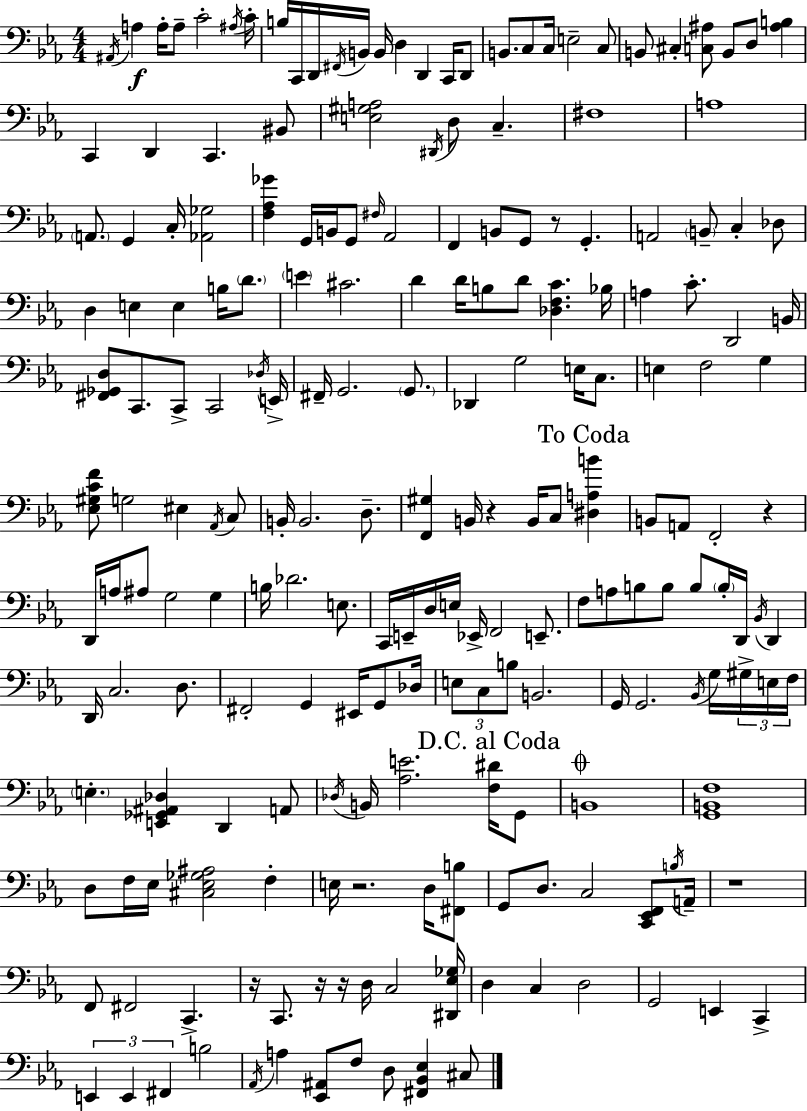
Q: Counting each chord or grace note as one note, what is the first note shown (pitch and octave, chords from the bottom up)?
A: A#2